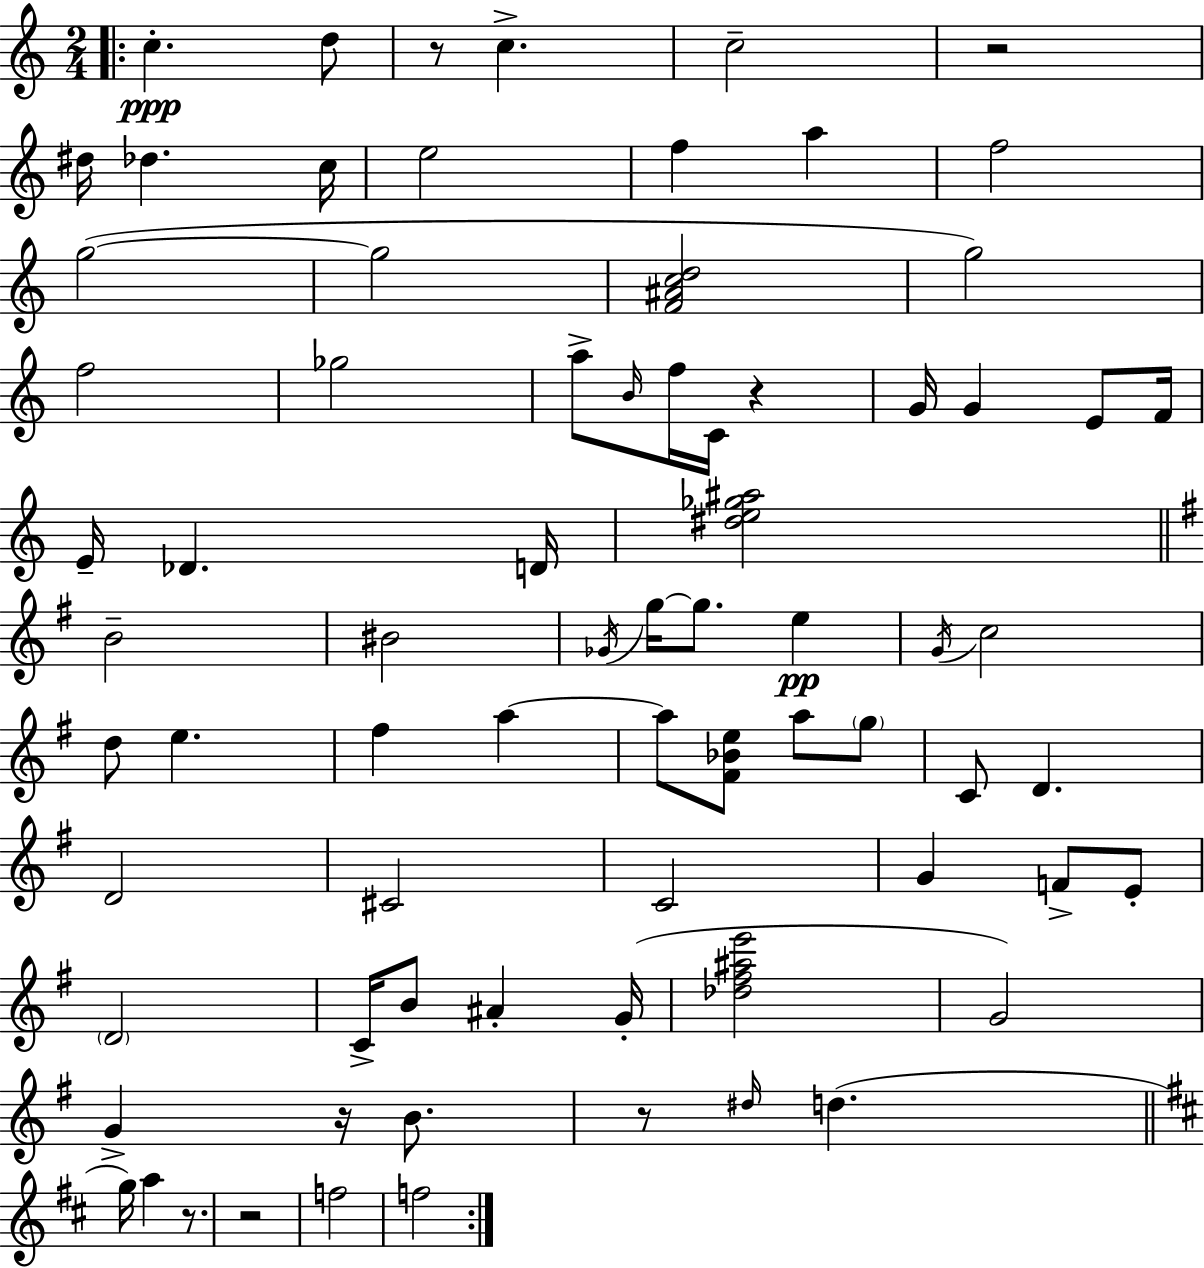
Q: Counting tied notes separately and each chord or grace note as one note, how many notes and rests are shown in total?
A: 75